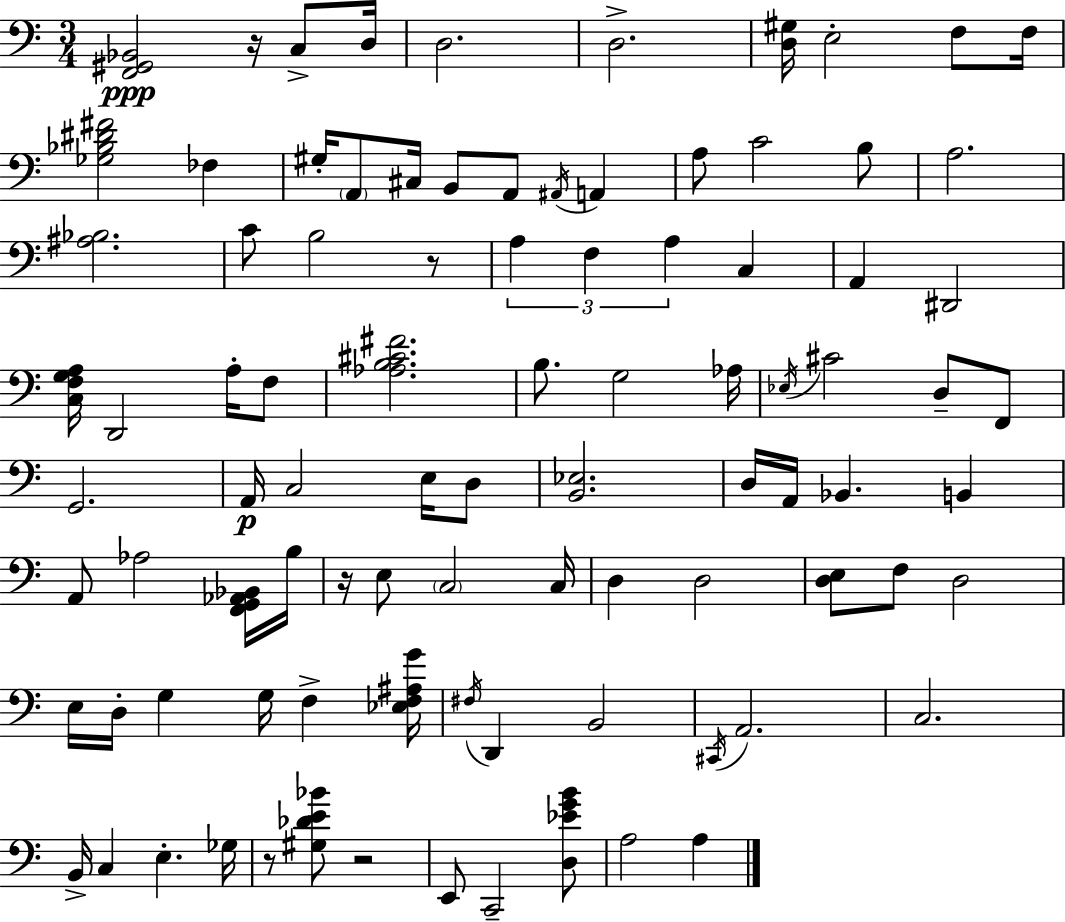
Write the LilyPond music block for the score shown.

{
  \clef bass
  \numericTimeSignature
  \time 3/4
  \key a \minor
  <f, gis, bes,>2\ppp r16 c8-> d16 | d2. | d2.-> | <d gis>16 e2-. f8 f16 | \break <ges bes dis' fis'>2 fes4 | gis16-. \parenthesize a,8 cis16 b,8 a,8 \acciaccatura { ais,16 } a,4 | a8 c'2 b8 | a2. | \break <ais bes>2. | c'8 b2 r8 | \tuplet 3/2 { a4 f4 a4 } c4 | a,4 dis,2 | \break <c f g a>16 d,2 a16-. f8 | <aes b cis' fis'>2. | b8. g2 aes16 | \acciaccatura { ees16 } cis'2 d8-- f,8 | \break g,2. | a,16\p c2 e16 d8 | <b, ees>2. | d16 a,16 bes,4. b,4 | \break a,8 aes2 <f, g, aes, bes,>16 b16 | r16 e8 \parenthesize c2 c16 | d4 d2 | <d e>8 f8 d2 | \break e16 d16-. g4 g16 f4-> <ees f ais g'>16 | \acciaccatura { fis16 } d,4 b,2 | \acciaccatura { cis,16 } a,2. | c2. | \break b,16-> c4 e4.-. ges16 | r8 <gis des' e' bes'>8 r2 | e,8 c,2-- <d ees' g' b'>8 | a2 a4 | \break \bar "|."
}